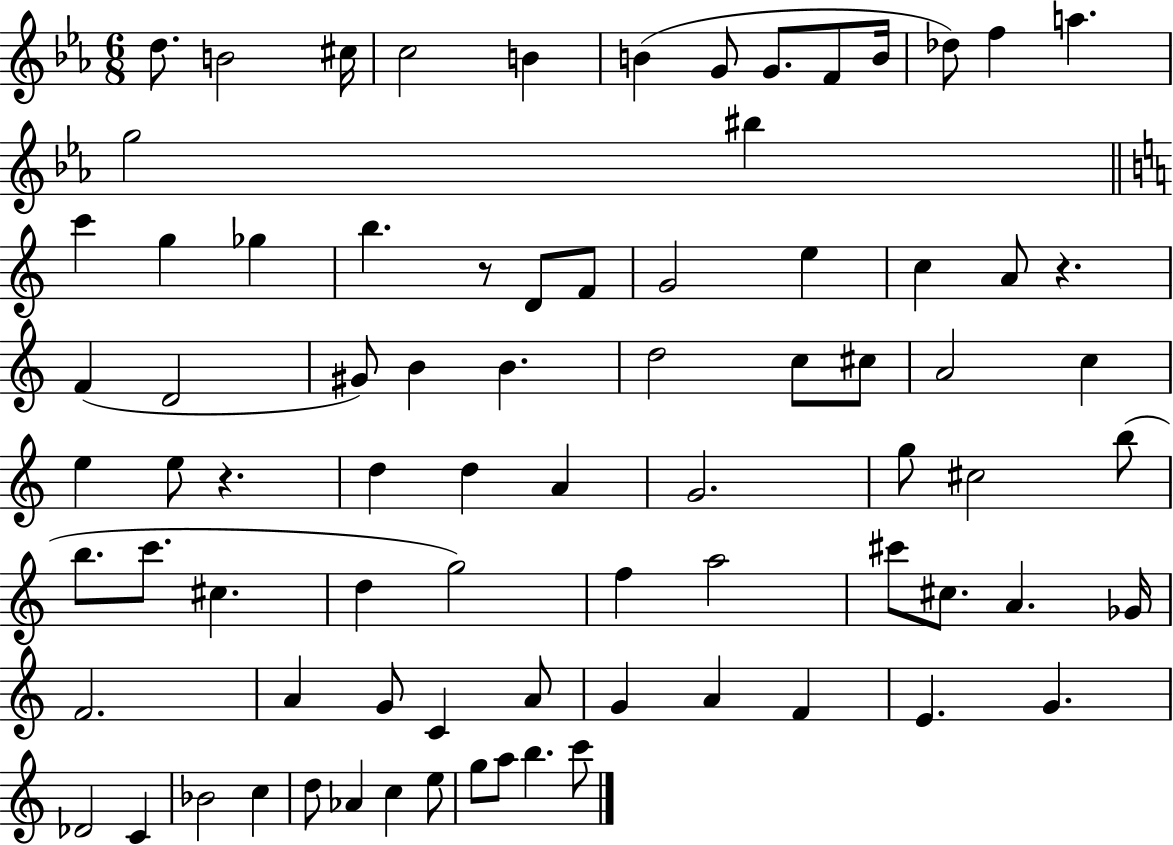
D5/e. B4/h C#5/s C5/h B4/q B4/q G4/e G4/e. F4/e B4/s Db5/e F5/q A5/q. G5/h B#5/q C6/q G5/q Gb5/q B5/q. R/e D4/e F4/e G4/h E5/q C5/q A4/e R/q. F4/q D4/h G#4/e B4/q B4/q. D5/h C5/e C#5/e A4/h C5/q E5/q E5/e R/q. D5/q D5/q A4/q G4/h. G5/e C#5/h B5/e B5/e. C6/e. C#5/q. D5/q G5/h F5/q A5/h C#6/e C#5/e. A4/q. Gb4/s F4/h. A4/q G4/e C4/q A4/e G4/q A4/q F4/q E4/q. G4/q. Db4/h C4/q Bb4/h C5/q D5/e Ab4/q C5/q E5/e G5/e A5/e B5/q. C6/e